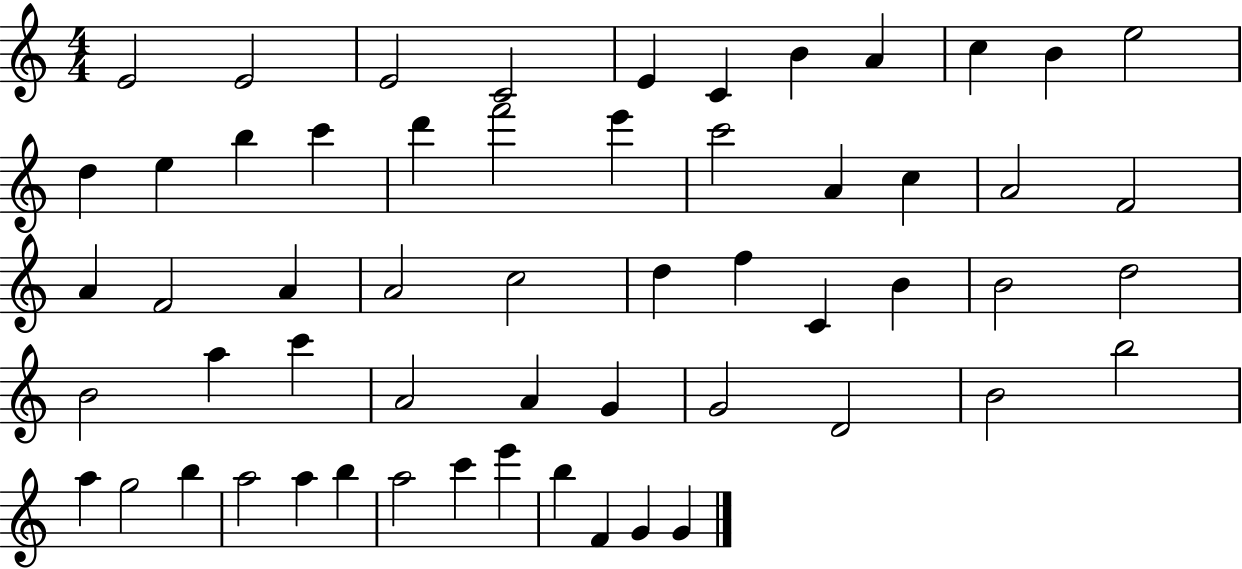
E4/h E4/h E4/h C4/h E4/q C4/q B4/q A4/q C5/q B4/q E5/h D5/q E5/q B5/q C6/q D6/q F6/h E6/q C6/h A4/q C5/q A4/h F4/h A4/q F4/h A4/q A4/h C5/h D5/q F5/q C4/q B4/q B4/h D5/h B4/h A5/q C6/q A4/h A4/q G4/q G4/h D4/h B4/h B5/h A5/q G5/h B5/q A5/h A5/q B5/q A5/h C6/q E6/q B5/q F4/q G4/q G4/q